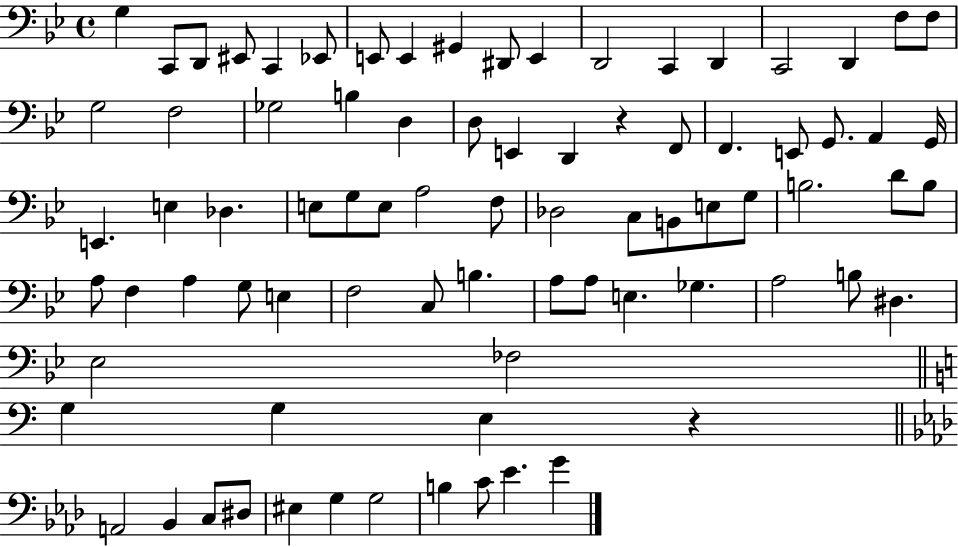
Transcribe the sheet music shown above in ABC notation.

X:1
T:
M:C
L:1/8
K:Bb clef=bass
G,2 C,, D,, ^E,, C,,2 _E,, | =E,, =E,,2 ^G,,2 ^D,, =E,,2 | D,,4 C,,2 D,,2 | C,,4 D,,2 F, F, |
G,4 F,4 | _G,4 =B,2 D,2 | D, =E,,2 D,,2 z2 F,, | F,,3 =E,, G,,3/2 A,,2 G,,/2 |
=E,,3 =E,2 _D,3 | =E, G, =E, A,4 F, | _D,4 C, =B,, =E, G, | =B,6 D =B, |
A, F,2 A,2 G, =E,2 | F,4 C, =B,3 | A, A, =E,3 _G,3 | A,4 =B, ^D,3 |
E,4 _F,4 ||
K:Am clef=bass
G,2 G,2 E,2 z2 ||
K:Ab clef=bass
=A,,4 B,,2 C, ^D, | ^E,2 G,2 G,4 | =B,2 C E3 G2 |]